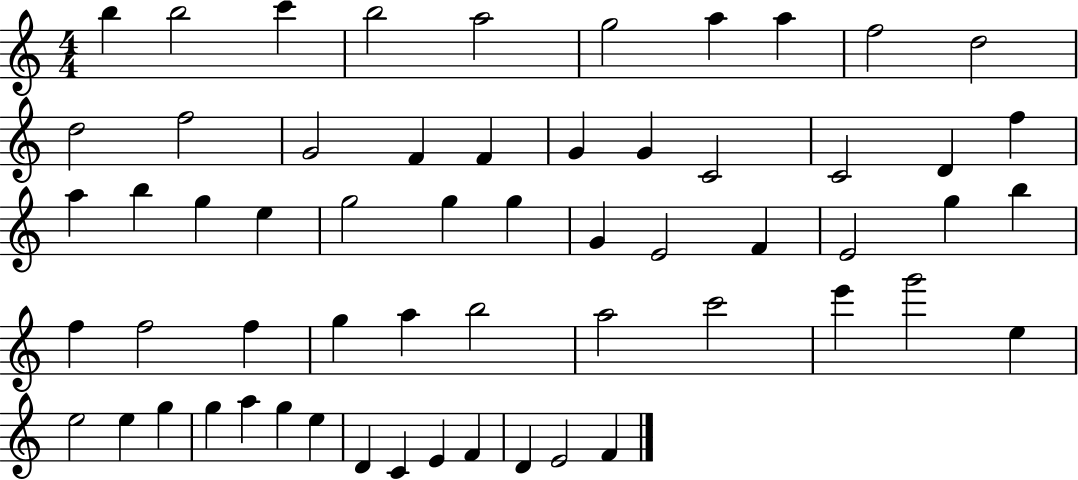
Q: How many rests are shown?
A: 0